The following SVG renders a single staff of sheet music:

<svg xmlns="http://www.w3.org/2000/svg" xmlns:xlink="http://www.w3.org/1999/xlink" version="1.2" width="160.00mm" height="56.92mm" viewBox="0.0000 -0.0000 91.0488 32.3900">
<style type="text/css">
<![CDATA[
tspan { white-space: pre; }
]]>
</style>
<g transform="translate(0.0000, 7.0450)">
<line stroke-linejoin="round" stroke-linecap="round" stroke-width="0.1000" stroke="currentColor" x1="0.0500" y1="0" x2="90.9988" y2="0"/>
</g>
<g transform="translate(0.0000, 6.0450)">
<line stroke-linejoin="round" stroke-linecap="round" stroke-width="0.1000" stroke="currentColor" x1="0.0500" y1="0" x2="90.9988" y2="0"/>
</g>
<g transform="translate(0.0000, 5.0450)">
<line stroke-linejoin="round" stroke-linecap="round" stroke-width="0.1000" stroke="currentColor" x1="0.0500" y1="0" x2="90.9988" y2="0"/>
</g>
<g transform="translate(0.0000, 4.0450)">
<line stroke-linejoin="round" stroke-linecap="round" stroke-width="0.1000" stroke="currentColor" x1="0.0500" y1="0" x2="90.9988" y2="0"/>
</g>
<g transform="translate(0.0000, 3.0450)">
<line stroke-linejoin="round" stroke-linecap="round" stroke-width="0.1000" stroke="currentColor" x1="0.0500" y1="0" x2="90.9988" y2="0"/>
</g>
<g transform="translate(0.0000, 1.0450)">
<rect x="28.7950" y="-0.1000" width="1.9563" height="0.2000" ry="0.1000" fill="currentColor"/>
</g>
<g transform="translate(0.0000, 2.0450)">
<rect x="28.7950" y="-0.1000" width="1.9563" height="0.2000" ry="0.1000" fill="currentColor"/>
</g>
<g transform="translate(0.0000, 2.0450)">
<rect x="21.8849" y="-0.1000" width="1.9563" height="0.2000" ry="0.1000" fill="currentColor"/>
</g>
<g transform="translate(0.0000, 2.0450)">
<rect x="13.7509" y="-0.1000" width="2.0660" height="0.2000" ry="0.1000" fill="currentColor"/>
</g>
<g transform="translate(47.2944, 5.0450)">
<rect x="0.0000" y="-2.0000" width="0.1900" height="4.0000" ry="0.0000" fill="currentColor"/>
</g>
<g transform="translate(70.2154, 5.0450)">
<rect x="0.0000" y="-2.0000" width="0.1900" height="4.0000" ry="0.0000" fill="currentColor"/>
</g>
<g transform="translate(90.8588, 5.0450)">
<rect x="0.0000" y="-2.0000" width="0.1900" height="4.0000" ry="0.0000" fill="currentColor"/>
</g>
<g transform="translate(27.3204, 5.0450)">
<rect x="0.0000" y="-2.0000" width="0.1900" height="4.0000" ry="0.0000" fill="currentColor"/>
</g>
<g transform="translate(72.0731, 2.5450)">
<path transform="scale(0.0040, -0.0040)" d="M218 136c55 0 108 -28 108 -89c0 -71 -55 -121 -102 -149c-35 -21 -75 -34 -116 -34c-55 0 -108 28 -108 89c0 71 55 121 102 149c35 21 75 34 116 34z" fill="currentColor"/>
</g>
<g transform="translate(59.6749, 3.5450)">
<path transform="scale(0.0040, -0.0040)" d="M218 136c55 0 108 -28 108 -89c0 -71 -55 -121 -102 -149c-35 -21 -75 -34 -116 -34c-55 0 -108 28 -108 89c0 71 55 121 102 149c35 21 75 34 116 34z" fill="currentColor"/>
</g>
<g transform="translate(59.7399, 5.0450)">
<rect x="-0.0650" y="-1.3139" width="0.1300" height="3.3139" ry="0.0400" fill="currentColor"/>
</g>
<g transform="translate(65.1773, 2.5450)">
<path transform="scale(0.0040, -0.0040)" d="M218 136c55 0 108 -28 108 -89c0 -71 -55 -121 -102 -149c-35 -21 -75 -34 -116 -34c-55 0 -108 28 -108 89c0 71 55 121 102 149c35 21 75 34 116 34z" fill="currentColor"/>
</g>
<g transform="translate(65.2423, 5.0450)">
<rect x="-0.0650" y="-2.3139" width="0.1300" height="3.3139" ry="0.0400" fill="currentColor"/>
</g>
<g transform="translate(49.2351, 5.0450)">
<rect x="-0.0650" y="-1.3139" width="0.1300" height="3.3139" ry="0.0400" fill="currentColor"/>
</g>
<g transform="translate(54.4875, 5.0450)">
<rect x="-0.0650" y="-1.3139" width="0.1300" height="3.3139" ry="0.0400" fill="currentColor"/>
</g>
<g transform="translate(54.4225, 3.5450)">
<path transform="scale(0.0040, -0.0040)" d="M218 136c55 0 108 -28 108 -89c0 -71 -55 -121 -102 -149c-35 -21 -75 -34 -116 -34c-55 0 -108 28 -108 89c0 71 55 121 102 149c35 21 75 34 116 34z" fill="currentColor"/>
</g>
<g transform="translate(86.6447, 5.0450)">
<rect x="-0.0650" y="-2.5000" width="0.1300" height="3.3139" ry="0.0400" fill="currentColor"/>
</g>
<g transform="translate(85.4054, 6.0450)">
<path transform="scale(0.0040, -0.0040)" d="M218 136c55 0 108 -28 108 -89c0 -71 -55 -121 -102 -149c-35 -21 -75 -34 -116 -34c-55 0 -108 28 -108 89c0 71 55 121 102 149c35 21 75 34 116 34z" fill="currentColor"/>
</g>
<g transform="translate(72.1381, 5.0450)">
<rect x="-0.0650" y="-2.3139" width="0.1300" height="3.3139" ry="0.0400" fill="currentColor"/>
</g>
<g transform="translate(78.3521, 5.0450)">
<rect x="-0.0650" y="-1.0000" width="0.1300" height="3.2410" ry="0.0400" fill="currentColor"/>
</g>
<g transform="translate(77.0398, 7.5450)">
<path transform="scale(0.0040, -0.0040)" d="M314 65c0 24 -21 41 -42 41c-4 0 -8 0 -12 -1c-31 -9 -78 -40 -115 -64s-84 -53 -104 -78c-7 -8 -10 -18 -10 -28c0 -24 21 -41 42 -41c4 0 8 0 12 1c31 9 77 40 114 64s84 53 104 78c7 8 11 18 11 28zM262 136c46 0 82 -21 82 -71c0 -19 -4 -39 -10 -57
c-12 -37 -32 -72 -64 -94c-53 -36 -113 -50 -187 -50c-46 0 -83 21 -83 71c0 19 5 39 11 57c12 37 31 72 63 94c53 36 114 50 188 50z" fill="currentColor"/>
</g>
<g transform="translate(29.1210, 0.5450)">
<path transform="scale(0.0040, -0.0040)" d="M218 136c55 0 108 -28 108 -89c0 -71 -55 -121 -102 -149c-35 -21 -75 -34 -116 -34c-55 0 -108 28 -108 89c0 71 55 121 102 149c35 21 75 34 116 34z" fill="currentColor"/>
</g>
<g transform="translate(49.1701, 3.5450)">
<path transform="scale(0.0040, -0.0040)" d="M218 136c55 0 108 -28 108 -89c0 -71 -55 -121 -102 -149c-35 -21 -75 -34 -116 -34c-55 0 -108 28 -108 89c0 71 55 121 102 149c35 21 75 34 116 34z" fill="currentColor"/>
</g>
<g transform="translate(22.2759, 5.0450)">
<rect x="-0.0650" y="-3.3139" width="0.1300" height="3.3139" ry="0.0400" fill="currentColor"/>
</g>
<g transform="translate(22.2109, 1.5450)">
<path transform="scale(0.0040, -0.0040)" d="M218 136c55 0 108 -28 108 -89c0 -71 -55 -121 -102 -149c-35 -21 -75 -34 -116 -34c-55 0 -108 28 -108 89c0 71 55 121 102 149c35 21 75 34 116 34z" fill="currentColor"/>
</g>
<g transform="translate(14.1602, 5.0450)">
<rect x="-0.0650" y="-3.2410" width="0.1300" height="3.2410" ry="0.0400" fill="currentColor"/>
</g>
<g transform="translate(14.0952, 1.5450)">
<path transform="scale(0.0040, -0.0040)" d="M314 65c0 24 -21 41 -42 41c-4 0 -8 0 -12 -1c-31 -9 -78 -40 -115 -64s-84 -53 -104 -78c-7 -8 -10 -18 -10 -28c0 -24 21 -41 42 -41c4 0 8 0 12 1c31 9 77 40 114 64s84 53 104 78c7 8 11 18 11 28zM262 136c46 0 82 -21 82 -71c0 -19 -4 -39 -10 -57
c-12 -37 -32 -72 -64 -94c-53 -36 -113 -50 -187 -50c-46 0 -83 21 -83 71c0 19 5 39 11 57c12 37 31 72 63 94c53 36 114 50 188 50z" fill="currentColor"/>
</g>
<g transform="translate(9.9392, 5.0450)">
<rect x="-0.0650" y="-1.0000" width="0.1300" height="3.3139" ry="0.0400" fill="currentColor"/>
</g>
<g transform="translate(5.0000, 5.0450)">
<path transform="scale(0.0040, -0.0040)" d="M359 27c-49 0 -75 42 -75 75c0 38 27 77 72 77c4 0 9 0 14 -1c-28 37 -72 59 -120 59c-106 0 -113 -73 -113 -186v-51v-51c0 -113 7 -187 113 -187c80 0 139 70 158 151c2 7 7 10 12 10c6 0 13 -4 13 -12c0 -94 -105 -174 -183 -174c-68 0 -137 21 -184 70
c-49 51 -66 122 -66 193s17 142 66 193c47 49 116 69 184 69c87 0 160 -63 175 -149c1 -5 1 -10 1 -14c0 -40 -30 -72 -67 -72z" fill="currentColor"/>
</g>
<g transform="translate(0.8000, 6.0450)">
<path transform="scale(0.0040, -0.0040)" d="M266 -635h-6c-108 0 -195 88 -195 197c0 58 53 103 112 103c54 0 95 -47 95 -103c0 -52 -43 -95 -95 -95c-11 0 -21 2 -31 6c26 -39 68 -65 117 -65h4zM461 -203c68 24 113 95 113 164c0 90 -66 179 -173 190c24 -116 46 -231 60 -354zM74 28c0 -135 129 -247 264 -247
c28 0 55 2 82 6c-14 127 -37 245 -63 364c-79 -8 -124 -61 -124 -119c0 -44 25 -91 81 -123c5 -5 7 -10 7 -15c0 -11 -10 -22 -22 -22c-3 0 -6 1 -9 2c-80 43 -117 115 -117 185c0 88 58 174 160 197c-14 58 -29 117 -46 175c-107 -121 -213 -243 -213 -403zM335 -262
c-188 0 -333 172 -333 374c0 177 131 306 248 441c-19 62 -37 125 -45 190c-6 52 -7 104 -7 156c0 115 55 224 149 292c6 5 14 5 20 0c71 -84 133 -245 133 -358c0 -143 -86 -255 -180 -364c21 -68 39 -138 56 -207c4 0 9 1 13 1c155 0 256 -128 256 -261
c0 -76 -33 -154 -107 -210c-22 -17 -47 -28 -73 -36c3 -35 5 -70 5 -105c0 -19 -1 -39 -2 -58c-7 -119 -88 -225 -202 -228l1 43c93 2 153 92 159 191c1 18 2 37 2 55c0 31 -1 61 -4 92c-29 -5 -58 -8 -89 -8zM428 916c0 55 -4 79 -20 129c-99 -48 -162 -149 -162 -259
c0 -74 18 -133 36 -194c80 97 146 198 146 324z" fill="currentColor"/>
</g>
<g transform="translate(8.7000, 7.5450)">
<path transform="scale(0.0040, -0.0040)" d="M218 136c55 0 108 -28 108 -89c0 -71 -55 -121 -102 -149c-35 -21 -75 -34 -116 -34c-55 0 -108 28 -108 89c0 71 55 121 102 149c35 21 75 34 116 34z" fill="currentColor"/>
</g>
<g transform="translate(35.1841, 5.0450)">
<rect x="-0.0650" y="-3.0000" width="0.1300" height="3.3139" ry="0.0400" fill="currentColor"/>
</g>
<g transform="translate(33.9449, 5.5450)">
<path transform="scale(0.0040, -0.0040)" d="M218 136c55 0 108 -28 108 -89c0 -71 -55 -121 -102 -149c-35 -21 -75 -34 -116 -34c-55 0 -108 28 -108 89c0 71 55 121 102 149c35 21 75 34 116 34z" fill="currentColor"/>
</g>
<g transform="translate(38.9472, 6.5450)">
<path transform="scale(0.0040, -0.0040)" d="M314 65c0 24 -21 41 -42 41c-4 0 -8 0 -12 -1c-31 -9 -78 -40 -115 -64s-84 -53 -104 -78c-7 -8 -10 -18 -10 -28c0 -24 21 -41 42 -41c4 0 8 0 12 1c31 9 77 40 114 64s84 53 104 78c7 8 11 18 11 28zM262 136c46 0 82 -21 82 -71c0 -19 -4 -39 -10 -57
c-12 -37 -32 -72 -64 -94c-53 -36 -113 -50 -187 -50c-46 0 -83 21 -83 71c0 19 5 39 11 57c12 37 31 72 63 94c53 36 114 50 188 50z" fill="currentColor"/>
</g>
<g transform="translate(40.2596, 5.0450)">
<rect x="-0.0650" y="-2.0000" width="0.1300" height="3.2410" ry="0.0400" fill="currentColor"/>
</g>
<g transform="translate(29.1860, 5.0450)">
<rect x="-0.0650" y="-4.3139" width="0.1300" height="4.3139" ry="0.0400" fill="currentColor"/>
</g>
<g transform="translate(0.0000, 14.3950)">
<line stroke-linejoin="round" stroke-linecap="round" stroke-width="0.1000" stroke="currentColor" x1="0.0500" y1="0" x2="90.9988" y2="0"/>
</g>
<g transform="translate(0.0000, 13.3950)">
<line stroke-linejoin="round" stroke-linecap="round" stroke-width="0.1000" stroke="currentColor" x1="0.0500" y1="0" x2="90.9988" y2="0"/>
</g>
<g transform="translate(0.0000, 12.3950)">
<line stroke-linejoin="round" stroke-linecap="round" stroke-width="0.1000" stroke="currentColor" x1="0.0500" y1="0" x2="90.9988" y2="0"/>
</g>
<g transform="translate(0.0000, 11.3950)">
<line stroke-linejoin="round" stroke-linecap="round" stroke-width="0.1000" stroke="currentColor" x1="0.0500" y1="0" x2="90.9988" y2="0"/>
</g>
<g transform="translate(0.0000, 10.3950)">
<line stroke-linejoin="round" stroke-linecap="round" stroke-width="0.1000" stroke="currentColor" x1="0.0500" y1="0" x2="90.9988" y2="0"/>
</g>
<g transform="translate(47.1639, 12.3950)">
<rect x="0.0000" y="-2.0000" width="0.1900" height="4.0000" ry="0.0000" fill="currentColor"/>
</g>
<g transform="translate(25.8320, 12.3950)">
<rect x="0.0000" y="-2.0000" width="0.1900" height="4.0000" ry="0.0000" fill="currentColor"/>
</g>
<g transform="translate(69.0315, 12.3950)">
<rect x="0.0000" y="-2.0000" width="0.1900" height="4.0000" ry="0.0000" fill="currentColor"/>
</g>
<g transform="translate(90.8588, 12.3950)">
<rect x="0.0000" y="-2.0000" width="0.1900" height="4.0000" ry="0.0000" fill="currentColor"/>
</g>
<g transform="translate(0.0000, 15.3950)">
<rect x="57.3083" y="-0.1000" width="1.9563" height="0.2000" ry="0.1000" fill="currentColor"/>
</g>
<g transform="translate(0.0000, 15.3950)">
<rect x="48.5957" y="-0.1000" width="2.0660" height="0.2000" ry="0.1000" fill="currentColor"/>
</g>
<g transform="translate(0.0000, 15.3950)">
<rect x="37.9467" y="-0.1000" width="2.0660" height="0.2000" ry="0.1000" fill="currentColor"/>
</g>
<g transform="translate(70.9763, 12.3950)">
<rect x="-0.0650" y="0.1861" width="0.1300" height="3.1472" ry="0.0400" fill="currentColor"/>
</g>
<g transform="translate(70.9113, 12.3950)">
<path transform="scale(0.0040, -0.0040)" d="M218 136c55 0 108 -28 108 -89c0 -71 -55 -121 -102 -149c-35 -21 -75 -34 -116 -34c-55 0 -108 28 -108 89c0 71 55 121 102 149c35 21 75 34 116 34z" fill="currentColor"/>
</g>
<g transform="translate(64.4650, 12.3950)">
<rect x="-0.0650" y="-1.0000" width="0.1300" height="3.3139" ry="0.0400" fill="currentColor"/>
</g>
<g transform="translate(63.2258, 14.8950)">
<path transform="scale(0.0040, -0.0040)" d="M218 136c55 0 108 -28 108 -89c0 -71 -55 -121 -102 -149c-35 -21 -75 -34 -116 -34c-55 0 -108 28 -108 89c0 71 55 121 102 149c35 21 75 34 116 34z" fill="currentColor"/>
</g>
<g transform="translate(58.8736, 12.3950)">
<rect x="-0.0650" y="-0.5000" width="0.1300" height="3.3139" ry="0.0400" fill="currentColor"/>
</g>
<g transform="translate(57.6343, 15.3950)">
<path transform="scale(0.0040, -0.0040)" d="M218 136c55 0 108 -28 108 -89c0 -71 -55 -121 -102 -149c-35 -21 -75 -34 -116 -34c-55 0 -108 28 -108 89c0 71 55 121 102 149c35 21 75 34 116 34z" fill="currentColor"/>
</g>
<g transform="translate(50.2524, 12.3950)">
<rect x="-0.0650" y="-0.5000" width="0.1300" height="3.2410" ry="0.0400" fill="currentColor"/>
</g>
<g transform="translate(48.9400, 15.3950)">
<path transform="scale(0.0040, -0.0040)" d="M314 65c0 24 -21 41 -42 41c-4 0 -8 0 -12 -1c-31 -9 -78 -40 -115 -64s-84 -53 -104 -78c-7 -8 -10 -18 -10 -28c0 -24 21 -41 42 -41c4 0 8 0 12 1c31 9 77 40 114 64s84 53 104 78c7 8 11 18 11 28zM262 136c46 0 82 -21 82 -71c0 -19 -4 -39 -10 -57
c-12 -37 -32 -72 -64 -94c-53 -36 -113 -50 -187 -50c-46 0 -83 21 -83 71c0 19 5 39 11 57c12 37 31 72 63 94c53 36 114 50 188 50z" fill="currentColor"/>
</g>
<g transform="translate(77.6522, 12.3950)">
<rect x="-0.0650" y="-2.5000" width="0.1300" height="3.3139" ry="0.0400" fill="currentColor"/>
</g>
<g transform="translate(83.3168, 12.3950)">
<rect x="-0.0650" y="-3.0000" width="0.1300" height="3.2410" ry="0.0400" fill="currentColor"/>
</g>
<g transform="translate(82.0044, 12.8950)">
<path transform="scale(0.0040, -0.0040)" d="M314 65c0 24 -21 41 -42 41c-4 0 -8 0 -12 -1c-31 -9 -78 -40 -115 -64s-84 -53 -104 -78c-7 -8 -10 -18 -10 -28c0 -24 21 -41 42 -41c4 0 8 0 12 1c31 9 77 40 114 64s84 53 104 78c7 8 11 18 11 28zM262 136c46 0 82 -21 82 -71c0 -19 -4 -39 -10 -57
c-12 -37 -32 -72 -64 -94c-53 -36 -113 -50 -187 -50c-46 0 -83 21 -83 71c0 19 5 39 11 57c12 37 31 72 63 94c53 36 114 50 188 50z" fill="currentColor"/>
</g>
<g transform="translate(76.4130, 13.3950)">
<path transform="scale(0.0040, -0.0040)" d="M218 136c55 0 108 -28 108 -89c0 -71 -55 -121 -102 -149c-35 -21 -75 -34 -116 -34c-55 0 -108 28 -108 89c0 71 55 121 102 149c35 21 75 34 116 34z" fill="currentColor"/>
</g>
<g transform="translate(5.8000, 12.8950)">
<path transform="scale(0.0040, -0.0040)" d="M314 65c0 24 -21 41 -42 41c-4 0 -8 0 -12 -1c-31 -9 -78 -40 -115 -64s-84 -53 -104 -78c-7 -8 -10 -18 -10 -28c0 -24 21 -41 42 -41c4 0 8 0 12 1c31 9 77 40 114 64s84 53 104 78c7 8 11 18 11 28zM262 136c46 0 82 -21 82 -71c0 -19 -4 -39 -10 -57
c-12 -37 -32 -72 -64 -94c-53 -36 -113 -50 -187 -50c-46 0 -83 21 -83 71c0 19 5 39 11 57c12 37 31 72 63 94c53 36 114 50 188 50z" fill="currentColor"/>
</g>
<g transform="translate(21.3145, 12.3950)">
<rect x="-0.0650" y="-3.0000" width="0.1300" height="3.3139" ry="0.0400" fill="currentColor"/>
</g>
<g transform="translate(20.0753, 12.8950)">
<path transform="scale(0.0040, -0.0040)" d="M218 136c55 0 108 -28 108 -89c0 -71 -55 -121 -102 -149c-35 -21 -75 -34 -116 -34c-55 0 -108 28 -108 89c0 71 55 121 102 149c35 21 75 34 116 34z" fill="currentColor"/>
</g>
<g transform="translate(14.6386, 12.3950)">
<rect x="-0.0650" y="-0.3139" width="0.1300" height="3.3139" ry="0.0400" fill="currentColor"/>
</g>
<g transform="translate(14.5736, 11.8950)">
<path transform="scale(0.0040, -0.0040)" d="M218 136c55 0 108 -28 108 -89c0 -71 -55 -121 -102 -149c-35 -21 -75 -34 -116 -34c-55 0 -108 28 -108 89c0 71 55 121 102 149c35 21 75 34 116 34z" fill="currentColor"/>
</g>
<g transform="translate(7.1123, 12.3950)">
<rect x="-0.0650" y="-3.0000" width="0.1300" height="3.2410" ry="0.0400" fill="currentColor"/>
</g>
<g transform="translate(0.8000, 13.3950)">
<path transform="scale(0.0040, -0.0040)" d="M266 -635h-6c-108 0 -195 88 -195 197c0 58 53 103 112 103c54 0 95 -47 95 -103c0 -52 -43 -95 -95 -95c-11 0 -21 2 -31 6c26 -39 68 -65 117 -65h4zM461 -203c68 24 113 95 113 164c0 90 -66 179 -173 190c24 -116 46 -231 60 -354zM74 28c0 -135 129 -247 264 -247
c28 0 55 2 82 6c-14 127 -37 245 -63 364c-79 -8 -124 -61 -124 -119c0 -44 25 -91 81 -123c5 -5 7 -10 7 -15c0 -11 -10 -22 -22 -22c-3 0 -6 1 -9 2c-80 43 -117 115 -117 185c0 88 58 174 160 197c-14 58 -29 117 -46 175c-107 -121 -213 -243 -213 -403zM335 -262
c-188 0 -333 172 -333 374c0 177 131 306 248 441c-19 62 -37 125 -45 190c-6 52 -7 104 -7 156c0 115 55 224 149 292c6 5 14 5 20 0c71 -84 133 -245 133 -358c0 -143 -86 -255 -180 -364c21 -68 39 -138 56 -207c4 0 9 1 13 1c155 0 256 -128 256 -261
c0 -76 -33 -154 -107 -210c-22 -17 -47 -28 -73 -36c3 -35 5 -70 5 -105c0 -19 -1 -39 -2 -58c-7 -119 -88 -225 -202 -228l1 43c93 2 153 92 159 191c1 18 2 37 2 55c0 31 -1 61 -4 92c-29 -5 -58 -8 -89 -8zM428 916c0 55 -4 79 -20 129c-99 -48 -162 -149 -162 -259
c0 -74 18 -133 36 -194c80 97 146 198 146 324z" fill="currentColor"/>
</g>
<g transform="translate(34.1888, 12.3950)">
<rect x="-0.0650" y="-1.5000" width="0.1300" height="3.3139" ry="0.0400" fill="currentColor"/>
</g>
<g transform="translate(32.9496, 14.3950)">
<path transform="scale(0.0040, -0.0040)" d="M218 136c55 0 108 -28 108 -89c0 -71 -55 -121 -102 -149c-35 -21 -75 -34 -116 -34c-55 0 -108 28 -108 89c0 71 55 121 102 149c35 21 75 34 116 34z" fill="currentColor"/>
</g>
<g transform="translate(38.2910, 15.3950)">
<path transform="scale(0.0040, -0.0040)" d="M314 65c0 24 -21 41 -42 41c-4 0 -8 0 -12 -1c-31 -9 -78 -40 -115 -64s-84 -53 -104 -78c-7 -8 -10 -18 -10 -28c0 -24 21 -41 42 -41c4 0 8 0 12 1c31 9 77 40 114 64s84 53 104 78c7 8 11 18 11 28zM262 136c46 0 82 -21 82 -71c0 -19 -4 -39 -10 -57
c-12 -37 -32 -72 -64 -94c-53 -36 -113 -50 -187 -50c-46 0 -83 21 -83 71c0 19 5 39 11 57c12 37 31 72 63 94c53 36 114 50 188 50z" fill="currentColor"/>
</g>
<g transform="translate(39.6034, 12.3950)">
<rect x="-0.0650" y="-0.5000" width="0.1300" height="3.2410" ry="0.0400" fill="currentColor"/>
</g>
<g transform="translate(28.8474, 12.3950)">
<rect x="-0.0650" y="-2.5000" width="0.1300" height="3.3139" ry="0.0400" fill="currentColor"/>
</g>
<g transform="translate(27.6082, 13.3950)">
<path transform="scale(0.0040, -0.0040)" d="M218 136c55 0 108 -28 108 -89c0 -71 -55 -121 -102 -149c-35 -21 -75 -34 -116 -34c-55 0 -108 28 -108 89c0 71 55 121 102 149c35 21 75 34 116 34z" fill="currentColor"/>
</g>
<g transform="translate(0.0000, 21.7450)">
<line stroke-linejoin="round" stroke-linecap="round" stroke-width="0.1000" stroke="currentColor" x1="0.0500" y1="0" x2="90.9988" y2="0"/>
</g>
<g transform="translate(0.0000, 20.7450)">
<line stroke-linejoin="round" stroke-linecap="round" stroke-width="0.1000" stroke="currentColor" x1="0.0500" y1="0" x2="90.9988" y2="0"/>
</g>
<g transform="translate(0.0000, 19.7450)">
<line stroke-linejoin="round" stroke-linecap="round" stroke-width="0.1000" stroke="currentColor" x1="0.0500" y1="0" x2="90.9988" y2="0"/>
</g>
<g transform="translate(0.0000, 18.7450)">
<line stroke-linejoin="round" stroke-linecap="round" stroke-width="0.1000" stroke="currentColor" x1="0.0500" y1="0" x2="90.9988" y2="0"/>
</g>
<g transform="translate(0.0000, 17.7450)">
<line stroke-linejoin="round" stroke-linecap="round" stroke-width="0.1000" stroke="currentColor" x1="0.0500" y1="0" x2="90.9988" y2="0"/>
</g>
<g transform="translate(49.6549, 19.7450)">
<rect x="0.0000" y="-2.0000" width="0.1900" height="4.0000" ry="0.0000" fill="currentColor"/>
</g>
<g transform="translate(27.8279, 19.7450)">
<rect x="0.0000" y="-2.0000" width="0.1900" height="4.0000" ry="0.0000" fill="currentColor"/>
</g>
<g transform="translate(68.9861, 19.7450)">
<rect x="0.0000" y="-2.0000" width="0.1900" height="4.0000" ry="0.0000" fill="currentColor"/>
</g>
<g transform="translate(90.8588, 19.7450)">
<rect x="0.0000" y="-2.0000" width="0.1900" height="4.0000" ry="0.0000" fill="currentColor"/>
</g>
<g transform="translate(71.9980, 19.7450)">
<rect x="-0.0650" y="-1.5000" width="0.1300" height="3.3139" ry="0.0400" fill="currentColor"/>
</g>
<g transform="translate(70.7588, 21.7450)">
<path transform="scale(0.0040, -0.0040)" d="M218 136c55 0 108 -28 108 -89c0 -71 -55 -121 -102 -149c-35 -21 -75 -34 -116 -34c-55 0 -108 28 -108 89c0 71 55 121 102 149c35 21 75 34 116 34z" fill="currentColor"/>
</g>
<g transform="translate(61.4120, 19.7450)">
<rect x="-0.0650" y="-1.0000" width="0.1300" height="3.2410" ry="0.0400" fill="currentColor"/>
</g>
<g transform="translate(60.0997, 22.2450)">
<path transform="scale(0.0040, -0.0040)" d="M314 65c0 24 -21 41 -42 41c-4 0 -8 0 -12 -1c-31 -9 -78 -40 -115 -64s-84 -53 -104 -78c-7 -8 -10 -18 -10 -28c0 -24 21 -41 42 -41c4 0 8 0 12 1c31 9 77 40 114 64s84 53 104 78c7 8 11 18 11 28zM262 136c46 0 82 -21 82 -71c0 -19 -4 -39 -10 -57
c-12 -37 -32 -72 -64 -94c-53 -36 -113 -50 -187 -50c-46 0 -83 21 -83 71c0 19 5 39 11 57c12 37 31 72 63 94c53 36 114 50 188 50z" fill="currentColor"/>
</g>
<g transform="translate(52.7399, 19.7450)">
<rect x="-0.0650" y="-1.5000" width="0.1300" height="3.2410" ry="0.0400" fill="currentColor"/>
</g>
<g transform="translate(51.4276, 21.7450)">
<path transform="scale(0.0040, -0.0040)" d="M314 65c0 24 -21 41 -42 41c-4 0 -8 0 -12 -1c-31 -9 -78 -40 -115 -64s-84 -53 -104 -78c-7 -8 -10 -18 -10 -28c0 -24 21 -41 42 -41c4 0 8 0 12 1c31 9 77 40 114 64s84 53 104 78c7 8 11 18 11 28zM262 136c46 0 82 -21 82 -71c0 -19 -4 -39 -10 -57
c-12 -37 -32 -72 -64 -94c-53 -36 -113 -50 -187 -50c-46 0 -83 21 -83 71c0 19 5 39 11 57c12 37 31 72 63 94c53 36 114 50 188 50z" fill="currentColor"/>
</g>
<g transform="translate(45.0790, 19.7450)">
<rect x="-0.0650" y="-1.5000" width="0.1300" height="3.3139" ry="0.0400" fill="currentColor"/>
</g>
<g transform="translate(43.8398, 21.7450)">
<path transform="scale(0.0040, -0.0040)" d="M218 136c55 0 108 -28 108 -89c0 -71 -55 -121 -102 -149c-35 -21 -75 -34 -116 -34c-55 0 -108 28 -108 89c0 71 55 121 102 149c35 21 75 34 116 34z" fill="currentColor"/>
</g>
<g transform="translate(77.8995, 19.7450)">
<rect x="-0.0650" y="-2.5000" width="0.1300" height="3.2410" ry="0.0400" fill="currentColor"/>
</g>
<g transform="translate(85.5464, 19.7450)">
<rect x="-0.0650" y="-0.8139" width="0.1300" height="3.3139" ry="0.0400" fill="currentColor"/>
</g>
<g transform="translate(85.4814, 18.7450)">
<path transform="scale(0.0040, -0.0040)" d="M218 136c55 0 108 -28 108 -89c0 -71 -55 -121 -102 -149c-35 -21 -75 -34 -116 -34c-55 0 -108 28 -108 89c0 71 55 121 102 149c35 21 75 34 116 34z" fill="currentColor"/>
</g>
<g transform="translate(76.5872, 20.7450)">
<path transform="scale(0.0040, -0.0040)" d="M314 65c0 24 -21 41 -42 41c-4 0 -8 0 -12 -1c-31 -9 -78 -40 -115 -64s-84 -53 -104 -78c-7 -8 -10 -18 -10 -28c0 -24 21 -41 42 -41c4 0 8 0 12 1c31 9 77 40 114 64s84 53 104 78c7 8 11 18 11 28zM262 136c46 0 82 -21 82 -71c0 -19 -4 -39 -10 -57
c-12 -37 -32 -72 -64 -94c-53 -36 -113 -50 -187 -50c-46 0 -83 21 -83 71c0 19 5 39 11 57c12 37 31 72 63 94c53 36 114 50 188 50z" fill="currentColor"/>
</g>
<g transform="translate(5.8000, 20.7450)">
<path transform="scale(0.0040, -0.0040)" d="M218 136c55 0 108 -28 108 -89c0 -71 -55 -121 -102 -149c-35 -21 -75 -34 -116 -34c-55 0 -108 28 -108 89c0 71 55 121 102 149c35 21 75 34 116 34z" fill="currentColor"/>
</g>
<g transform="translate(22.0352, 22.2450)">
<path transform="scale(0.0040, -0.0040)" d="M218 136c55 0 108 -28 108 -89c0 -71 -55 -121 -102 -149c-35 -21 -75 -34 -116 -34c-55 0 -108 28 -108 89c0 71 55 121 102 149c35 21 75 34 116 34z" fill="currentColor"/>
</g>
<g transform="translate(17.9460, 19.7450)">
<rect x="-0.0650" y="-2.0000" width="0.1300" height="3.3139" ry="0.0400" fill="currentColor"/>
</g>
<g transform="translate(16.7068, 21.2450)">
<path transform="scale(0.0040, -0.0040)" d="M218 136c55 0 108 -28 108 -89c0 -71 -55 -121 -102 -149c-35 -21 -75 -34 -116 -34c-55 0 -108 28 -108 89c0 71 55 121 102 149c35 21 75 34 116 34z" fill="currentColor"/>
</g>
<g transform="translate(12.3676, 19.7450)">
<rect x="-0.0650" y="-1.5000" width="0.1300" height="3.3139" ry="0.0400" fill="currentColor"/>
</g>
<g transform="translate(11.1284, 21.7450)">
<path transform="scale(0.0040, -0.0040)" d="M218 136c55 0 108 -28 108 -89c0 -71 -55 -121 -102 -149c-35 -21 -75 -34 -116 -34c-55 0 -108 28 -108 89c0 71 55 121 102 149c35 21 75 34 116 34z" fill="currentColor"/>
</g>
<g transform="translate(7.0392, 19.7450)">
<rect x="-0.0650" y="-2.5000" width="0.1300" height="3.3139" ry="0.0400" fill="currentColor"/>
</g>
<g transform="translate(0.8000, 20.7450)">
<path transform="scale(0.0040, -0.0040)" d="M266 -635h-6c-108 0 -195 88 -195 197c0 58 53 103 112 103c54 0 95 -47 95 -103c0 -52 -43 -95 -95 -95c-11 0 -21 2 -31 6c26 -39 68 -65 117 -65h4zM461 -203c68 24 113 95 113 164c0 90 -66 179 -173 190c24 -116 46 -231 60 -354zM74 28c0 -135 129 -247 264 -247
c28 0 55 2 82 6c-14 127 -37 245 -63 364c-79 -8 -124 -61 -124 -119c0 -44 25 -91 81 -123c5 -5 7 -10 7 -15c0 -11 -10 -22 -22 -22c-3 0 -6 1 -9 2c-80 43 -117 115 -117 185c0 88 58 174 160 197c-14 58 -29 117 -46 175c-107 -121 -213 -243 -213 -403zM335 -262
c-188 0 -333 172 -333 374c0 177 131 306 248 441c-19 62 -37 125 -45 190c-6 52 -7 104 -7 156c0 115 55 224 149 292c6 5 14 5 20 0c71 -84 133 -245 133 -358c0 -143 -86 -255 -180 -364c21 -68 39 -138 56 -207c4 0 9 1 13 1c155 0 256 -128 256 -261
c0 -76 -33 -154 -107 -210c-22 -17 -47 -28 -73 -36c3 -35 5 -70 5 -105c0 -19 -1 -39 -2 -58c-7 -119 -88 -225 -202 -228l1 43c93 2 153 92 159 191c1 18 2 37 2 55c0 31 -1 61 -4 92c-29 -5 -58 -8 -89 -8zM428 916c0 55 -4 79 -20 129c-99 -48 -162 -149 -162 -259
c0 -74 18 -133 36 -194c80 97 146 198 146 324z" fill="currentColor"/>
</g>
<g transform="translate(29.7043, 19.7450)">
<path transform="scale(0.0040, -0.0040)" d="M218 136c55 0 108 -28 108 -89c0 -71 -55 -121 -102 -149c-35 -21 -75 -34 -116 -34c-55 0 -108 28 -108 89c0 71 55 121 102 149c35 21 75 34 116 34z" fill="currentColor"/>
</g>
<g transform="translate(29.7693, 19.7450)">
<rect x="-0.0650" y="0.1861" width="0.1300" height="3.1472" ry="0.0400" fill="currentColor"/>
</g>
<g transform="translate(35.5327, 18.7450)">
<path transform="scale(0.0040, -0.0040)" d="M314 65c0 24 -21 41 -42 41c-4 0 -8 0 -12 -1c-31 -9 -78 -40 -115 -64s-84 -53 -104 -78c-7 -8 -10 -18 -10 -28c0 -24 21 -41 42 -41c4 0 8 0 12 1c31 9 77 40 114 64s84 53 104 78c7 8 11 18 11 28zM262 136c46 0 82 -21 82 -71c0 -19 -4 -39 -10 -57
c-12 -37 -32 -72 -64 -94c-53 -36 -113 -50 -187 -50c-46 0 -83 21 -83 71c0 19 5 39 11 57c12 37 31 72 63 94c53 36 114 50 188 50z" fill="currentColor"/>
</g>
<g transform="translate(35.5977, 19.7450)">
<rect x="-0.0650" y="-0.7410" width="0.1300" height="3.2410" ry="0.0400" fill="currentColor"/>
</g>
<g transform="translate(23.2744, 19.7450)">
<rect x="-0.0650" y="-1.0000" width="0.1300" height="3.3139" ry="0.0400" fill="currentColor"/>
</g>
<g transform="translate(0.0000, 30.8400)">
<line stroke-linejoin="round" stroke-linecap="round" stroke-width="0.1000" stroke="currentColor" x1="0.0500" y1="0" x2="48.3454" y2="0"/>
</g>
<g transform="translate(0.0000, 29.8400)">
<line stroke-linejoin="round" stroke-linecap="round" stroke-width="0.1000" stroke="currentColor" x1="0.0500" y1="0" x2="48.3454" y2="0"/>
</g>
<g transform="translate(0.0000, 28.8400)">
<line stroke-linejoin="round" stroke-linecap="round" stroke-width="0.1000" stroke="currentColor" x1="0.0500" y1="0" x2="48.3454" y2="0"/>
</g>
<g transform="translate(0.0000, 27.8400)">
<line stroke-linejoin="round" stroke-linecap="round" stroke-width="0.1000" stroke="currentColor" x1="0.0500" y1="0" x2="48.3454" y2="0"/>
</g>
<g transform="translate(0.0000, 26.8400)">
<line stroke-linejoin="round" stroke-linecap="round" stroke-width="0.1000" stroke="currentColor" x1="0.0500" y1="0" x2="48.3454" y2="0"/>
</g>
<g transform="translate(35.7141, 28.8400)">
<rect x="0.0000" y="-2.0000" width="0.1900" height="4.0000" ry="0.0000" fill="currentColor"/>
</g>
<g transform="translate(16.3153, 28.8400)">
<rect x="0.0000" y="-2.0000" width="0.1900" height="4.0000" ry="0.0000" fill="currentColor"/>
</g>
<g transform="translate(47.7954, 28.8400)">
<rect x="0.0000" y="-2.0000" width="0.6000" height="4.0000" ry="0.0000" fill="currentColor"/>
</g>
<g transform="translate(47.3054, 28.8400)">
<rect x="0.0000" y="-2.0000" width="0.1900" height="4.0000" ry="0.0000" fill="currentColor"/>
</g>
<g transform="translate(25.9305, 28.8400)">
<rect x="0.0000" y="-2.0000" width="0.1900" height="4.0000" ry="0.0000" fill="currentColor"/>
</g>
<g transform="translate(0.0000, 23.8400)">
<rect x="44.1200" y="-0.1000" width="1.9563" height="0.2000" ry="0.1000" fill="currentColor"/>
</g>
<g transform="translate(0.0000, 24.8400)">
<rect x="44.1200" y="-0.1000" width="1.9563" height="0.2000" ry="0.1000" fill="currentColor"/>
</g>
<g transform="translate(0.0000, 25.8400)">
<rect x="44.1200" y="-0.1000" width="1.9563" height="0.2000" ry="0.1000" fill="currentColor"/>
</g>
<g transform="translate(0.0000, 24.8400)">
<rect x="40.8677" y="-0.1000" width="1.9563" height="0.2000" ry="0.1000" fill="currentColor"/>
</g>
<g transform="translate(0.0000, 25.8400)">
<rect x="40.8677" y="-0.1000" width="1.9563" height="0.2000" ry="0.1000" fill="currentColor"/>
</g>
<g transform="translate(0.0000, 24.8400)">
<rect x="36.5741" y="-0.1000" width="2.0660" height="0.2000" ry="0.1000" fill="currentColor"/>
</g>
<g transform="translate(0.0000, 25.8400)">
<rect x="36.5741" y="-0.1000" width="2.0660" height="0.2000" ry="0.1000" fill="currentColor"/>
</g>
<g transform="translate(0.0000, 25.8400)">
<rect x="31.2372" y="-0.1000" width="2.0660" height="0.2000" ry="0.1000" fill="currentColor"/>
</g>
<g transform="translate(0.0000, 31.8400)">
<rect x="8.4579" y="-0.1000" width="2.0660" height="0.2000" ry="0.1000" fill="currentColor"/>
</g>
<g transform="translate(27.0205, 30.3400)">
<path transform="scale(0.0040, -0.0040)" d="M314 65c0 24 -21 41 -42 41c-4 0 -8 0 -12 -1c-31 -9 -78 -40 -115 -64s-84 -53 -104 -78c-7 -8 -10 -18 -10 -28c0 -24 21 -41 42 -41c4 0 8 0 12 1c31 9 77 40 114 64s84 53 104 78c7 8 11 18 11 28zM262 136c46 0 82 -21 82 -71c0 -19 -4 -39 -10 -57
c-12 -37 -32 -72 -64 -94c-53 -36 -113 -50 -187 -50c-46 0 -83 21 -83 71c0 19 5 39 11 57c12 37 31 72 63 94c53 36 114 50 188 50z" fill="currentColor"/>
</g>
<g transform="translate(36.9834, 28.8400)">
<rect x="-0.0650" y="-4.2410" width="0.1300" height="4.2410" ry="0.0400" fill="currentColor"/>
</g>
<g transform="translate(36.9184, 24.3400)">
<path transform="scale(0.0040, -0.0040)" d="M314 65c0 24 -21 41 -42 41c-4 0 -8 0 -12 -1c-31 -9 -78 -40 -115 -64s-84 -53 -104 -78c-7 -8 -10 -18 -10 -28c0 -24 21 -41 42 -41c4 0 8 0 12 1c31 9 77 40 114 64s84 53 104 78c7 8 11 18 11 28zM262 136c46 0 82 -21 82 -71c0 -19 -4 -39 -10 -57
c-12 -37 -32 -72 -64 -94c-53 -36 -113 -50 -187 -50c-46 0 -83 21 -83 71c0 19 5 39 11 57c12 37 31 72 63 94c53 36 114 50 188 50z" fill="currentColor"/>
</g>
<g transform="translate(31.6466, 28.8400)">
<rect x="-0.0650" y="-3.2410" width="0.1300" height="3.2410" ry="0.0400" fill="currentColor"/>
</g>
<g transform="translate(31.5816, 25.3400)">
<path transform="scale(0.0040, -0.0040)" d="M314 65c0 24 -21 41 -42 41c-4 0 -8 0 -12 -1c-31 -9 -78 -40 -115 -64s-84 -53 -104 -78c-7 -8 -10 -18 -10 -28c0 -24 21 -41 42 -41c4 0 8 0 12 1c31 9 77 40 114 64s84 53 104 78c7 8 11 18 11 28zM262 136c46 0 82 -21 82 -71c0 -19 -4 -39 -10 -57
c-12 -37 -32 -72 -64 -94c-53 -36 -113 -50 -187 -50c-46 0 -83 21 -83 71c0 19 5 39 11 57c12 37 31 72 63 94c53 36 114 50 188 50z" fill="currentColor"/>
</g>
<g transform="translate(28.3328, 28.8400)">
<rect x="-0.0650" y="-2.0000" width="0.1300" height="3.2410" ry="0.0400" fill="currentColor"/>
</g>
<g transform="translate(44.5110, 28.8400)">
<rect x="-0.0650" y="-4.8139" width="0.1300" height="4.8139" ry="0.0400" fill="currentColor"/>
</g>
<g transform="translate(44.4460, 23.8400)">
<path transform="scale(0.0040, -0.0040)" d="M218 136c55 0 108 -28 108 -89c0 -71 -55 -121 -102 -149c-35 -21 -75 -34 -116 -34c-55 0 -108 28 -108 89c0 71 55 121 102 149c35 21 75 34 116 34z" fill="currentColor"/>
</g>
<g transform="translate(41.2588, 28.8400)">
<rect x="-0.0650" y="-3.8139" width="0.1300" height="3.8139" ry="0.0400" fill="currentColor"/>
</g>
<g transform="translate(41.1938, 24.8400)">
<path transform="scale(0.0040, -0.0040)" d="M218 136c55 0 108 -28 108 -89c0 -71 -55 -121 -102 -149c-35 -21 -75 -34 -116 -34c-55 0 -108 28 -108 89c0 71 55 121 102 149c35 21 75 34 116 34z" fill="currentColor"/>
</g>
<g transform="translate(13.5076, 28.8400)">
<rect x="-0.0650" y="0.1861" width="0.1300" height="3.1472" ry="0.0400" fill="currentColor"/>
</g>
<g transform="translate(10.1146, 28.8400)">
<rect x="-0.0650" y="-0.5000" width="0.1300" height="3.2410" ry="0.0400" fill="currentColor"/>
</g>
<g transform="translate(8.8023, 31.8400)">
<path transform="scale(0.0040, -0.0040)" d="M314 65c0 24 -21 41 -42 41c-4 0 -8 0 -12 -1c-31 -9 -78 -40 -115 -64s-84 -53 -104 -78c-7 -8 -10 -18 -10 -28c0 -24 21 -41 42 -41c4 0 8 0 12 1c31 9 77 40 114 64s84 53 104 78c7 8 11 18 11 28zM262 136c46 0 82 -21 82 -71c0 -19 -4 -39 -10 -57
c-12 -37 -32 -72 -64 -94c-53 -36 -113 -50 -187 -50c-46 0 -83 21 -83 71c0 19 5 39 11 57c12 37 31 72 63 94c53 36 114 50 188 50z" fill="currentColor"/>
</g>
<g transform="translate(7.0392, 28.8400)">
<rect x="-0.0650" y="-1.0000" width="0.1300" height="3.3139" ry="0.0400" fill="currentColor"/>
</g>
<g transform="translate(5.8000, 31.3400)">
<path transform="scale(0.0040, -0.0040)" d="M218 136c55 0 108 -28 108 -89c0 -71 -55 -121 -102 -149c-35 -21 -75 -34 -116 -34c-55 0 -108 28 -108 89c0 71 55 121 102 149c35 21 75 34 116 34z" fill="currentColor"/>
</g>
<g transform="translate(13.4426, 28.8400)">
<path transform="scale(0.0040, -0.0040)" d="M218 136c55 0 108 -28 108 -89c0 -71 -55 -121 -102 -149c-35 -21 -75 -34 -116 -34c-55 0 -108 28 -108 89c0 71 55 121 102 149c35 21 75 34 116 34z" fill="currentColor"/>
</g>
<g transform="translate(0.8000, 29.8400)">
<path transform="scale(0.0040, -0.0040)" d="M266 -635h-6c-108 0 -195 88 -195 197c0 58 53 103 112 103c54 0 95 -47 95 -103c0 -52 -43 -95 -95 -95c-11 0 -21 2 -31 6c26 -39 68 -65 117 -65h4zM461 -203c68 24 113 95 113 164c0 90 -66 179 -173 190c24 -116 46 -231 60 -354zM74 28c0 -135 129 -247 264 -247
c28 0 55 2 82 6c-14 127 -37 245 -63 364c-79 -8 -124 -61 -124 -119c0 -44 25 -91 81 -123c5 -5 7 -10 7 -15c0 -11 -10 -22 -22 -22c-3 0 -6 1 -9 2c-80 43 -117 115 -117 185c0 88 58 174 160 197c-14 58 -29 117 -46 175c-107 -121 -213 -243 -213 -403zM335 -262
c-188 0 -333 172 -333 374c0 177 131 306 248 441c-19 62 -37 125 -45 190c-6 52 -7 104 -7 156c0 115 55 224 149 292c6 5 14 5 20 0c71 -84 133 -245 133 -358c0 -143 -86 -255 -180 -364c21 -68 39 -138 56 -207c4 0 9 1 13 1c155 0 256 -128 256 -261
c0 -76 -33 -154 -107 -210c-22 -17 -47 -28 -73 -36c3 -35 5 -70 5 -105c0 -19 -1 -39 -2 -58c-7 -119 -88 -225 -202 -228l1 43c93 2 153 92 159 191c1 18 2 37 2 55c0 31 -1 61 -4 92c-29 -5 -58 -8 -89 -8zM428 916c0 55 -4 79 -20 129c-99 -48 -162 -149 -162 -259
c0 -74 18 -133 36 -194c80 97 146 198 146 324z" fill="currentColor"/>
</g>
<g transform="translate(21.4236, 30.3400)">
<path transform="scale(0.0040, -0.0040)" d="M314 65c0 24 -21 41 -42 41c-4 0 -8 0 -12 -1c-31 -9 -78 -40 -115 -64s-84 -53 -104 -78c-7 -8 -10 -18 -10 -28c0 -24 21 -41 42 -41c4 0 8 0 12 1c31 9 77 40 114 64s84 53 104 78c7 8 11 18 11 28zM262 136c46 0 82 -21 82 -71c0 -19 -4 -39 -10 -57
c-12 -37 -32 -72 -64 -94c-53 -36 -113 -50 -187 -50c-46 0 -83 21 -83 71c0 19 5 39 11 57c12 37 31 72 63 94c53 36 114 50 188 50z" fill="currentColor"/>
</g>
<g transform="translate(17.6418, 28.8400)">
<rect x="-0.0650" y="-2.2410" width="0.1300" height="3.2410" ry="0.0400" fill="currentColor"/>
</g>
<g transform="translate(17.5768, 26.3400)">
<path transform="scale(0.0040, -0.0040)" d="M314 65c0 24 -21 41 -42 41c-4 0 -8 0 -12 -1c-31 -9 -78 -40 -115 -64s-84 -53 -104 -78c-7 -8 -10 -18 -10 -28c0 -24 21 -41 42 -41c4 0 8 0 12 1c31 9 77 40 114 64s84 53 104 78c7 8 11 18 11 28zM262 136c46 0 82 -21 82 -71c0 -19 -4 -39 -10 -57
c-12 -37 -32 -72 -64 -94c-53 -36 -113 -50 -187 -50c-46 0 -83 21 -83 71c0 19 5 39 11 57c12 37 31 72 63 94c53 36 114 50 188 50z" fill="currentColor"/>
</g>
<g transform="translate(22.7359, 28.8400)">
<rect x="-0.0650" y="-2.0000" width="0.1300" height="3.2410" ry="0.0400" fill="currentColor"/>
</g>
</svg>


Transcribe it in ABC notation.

X:1
T:
M:C
L:1/8
K:C
D2 b4 b2 | d'2 A2 F4 | e2 e2 e2 g2 | g2 D4 G2 |
A4 c2 A2 | G2 E2 C4 | C4 C2 D2 | B2 G2 A4 |
G2 E2 F2 D2 | B2 d4 E2 | E4 D4 | E2 G4 d2 |
D2 C4 B2 | g4 F4 | F4 b4 | d'4 c'2 e'2 |]